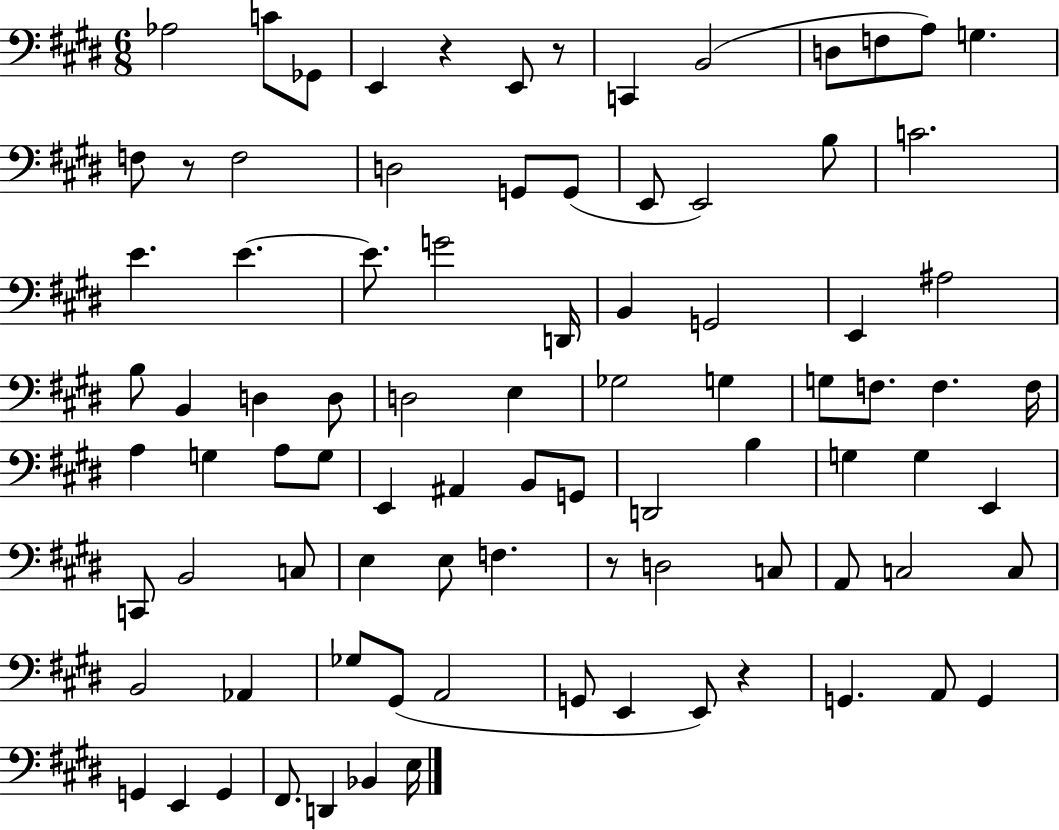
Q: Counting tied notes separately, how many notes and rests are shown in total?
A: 88